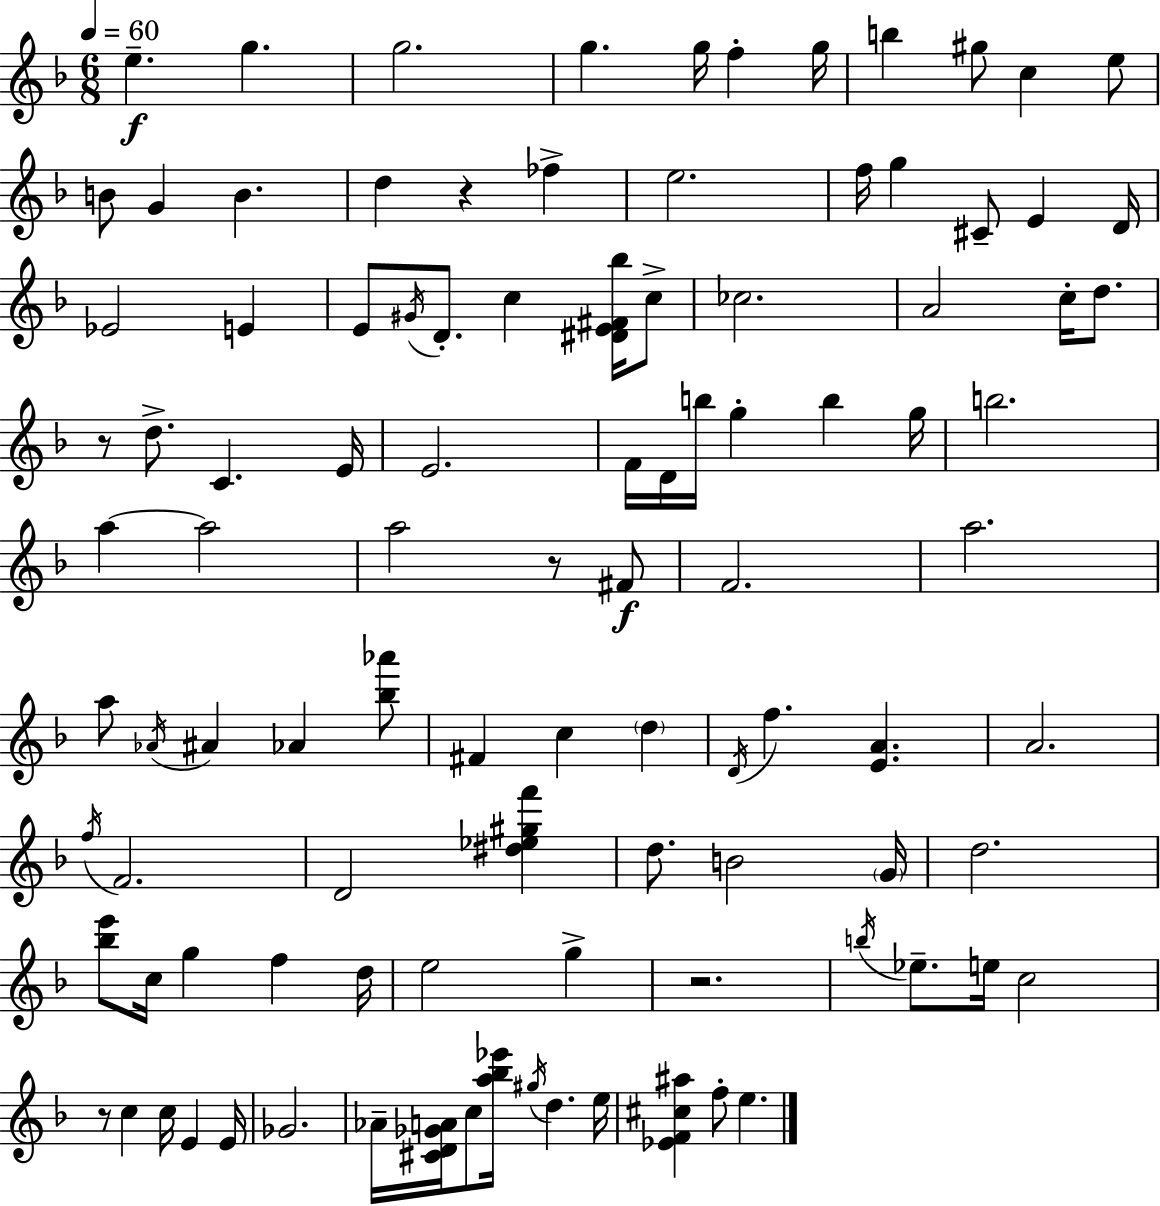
{
  \clef treble
  \numericTimeSignature
  \time 6/8
  \key d \minor
  \tempo 4 = 60
  e''4.--\f g''4. | g''2. | g''4. g''16 f''4-. g''16 | b''4 gis''8 c''4 e''8 | \break b'8 g'4 b'4. | d''4 r4 fes''4-> | e''2. | f''16 g''4 cis'8-- e'4 d'16 | \break ees'2 e'4 | e'8 \acciaccatura { gis'16 } d'8.-. c''4 <dis' e' fis' bes''>16 c''8-> | ces''2. | a'2 c''16-. d''8. | \break r8 d''8.-> c'4. e'16 | e'2. | f'16 d'16 b''16 g''4-. b''4 g''16 | b''2. | \break a''4~ a''2 | a''2 r8 fis'8\f | f'2. | a''2. | \break a''8 \acciaccatura { aes'16 } ais'4 aes'4 <bes'' aes'''>8 | fis'4 c''4 \parenthesize d''4 | \acciaccatura { d'16 } f''4. <e' a'>4. | a'2. | \break \acciaccatura { f''16 } f'2. | d'2 <dis'' ees'' gis'' f'''>4 | d''8. b'2 \parenthesize g'16 | d''2. | \break <bes'' e'''>8 c''16 g''4 f''4 d''16 | e''2 g''4-> | r2. | \acciaccatura { b''16 } ees''8.-- e''16 c''2 | \break r8 c''4 c''16 e'4 e'16 | ges'2. | aes'16-- <cis' d' ges' a'>16 c''8 <a'' bes'' ees'''>16 \acciaccatura { gis''16 } d''4. e''16 | <ees' f' cis'' ais''>4 f''8-. e''4. | \break \bar "|."
}